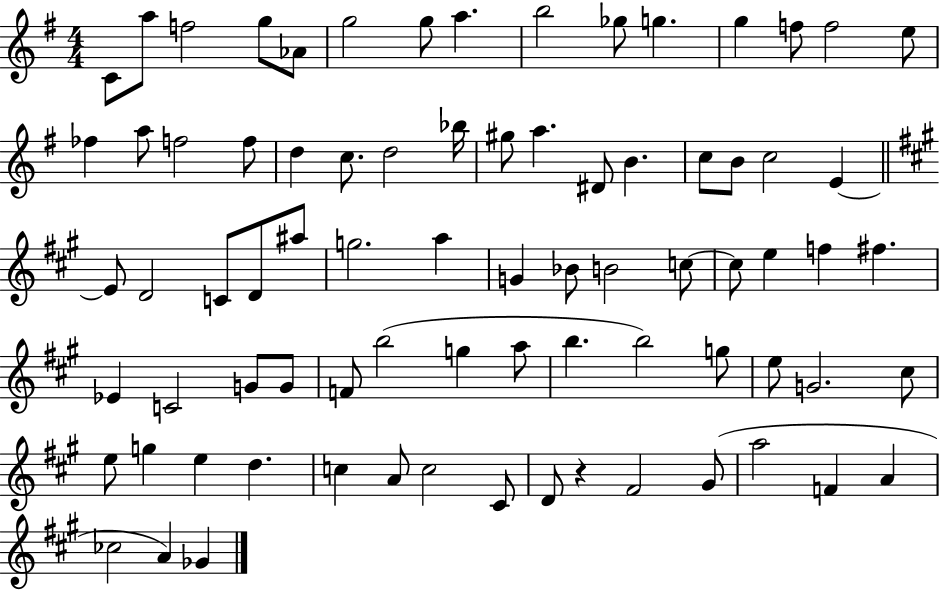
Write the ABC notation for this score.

X:1
T:
M:4/4
L:1/8
K:G
C a =f4 g _A | g4 g a3 | b4 _g =g3 | g2 =f =f4 e |
_f2 a =f4 =f | d2 c3/2 d4 _b/2 | ^g a3 ^D B3 | c B c4 E2- ||
K:A
E D4 =C D ^a | =g6 a2 | =G2 _B =B4 =c- | =c e2 =f2 ^f3 |
_E2 =C4 =G =G | =F (b4 =g2 a | b3 b4) =g | e =G6 c |
e =g2 e2 d3 | =c2 A =c4 ^C | D z2 F4 (G | a4 =F2 A2 |
_c4 A2) _G2 |]